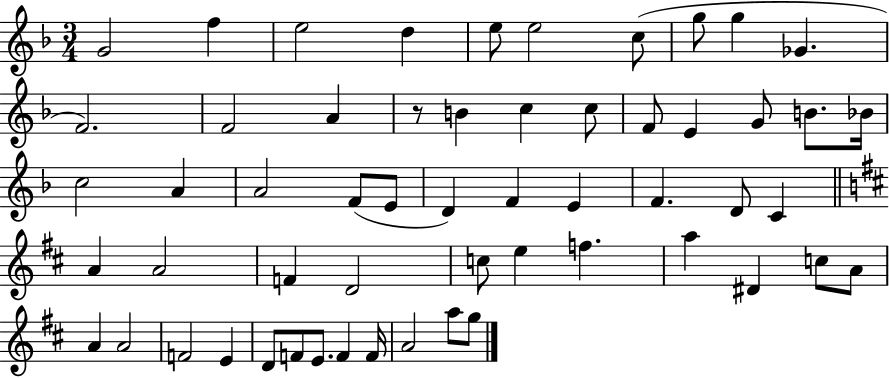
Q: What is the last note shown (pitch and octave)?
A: G5